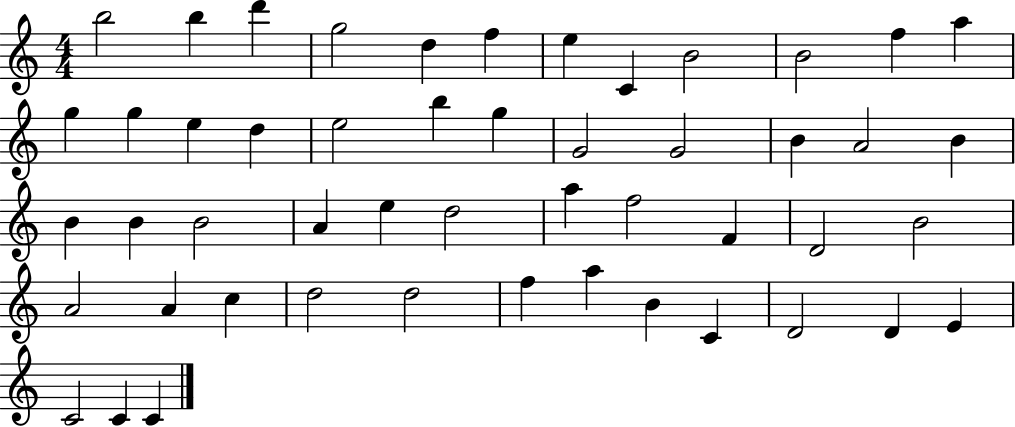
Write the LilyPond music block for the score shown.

{
  \clef treble
  \numericTimeSignature
  \time 4/4
  \key c \major
  b''2 b''4 d'''4 | g''2 d''4 f''4 | e''4 c'4 b'2 | b'2 f''4 a''4 | \break g''4 g''4 e''4 d''4 | e''2 b''4 g''4 | g'2 g'2 | b'4 a'2 b'4 | \break b'4 b'4 b'2 | a'4 e''4 d''2 | a''4 f''2 f'4 | d'2 b'2 | \break a'2 a'4 c''4 | d''2 d''2 | f''4 a''4 b'4 c'4 | d'2 d'4 e'4 | \break c'2 c'4 c'4 | \bar "|."
}